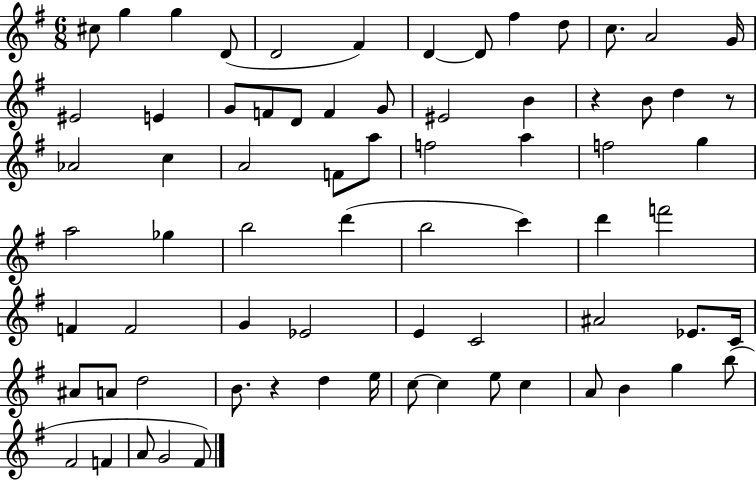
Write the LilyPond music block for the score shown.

{
  \clef treble
  \numericTimeSignature
  \time 6/8
  \key g \major
  cis''8 g''4 g''4 d'8( | d'2 fis'4) | d'4~ d'8 fis''4 d''8 | c''8. a'2 g'16 | \break eis'2 e'4 | g'8 f'8 d'8 f'4 g'8 | eis'2 b'4 | r4 b'8 d''4 r8 | \break aes'2 c''4 | a'2 f'8 a''8 | f''2 a''4 | f''2 g''4 | \break a''2 ges''4 | b''2 d'''4( | b''2 c'''4) | d'''4 f'''2 | \break f'4 f'2 | g'4 ees'2 | e'4 c'2 | ais'2 ees'8. c'16 | \break ais'8 a'8 d''2 | b'8. r4 d''4 e''16 | c''8~ c''4 e''8 c''4 | a'8 b'4 g''4 b''8( | \break fis'2 f'4 | a'8 g'2 fis'8) | \bar "|."
}